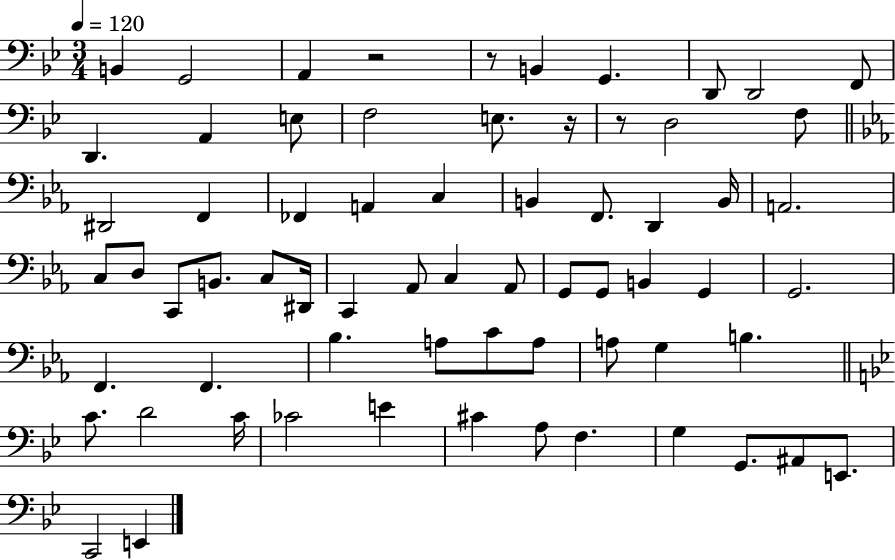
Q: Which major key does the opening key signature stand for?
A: Bb major